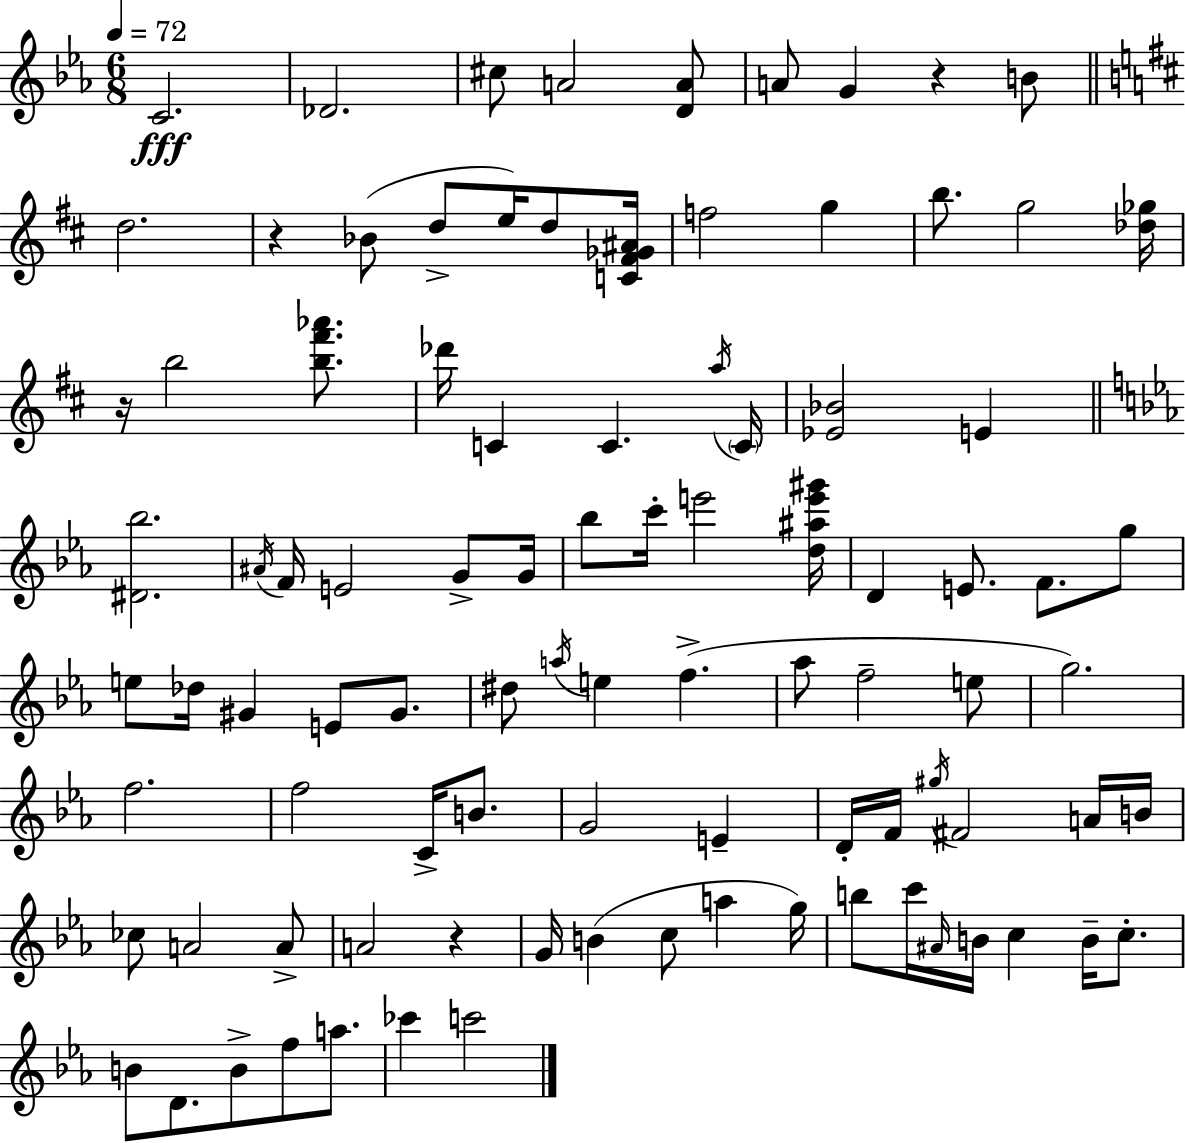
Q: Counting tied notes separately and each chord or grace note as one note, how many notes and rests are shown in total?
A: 94